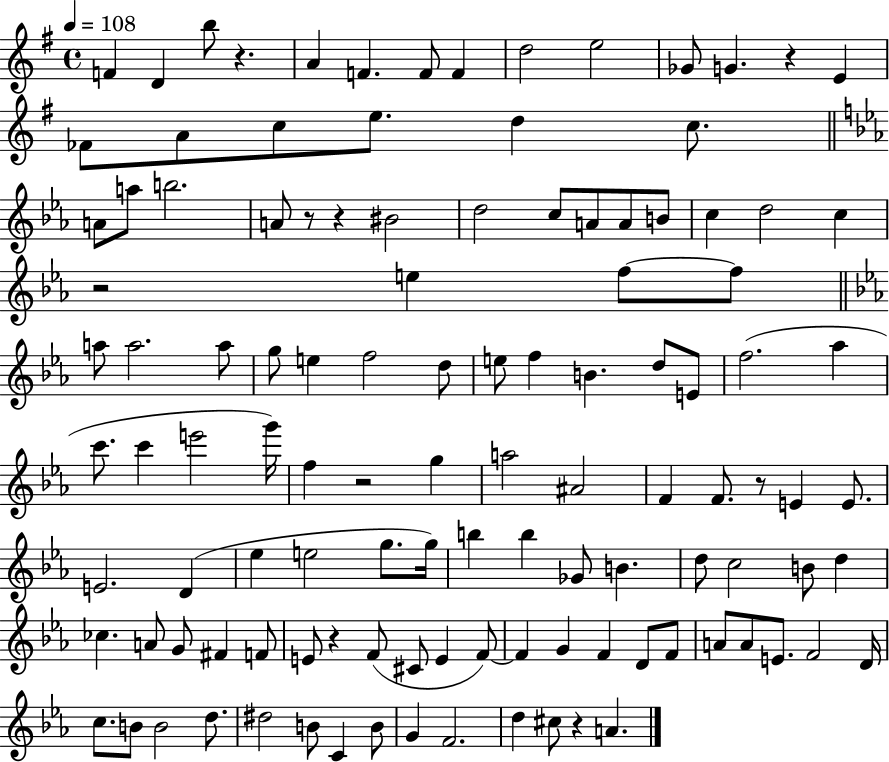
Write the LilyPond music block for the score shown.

{
  \clef treble
  \time 4/4
  \defaultTimeSignature
  \key g \major
  \tempo 4 = 108
  f'4 d'4 b''8 r4. | a'4 f'4. f'8 f'4 | d''2 e''2 | ges'8 g'4. r4 e'4 | \break fes'8 a'8 c''8 e''8. d''4 c''8. | \bar "||" \break \key ees \major a'8 a''8 b''2. | a'8 r8 r4 bis'2 | d''2 c''8 a'8 a'8 b'8 | c''4 d''2 c''4 | \break r2 e''4 f''8~ f''8 | \bar "||" \break \key ees \major a''8 a''2. a''8 | g''8 e''4 f''2 d''8 | e''8 f''4 b'4. d''8 e'8 | f''2.( aes''4 | \break c'''8. c'''4 e'''2 g'''16) | f''4 r2 g''4 | a''2 ais'2 | f'4 f'8. r8 e'4 e'8. | \break e'2. d'4( | ees''4 e''2 g''8. g''16) | b''4 b''4 ges'8 b'4. | d''8 c''2 b'8 d''4 | \break ces''4. a'8 g'8 fis'4 f'8 | e'8 r4 f'8( cis'8 e'4 f'8~) | f'4 g'4 f'4 d'8 f'8 | a'8 a'8 e'8. f'2 d'16 | \break c''8. b'8 b'2 d''8. | dis''2 b'8 c'4 b'8 | g'4 f'2. | d''4 cis''8 r4 a'4. | \break \bar "|."
}